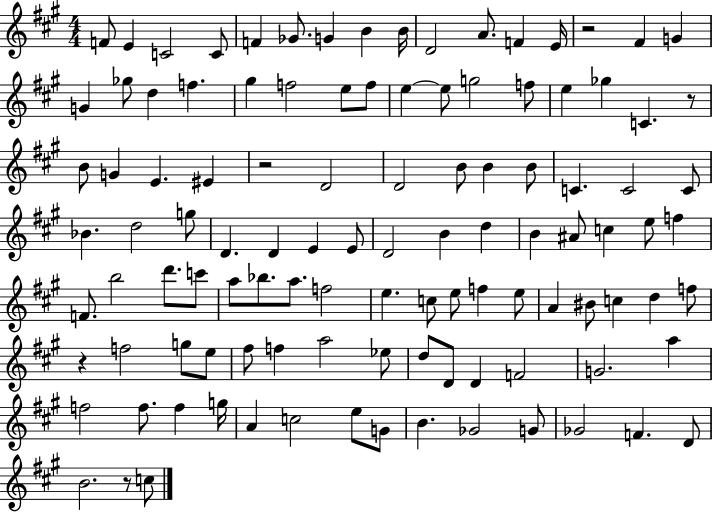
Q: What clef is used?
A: treble